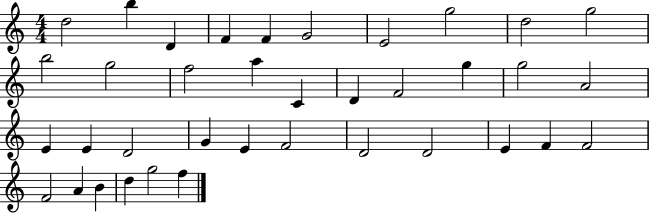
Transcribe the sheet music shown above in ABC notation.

X:1
T:
M:4/4
L:1/8
K:C
d4 b2 D2 | F2 F2 G4 | E4 g4 | d4 g4 |
b4 g4 | f4 a2 C2 | D2 F4 g2 | g4 A4 |
E2 E2 D4 | G2 E2 F4 | D4 D4 | E2 F2 F4 |
F4 A2 B2 | d2 g4 f2 |]